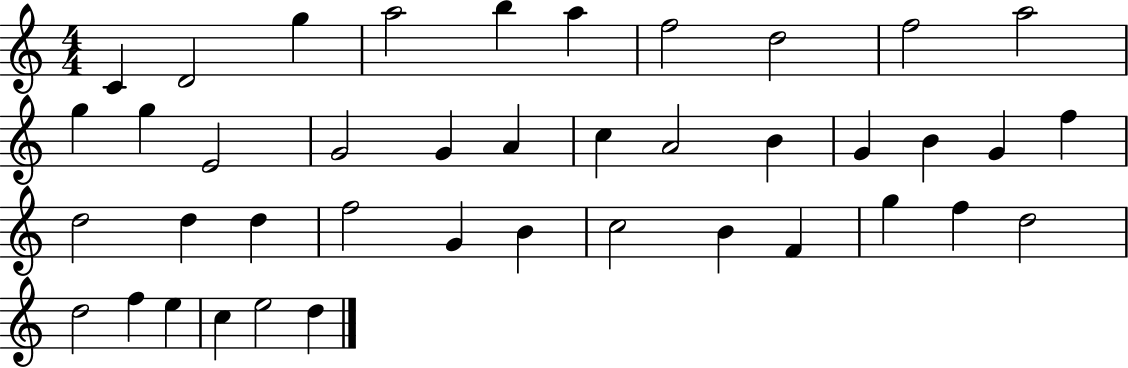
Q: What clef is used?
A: treble